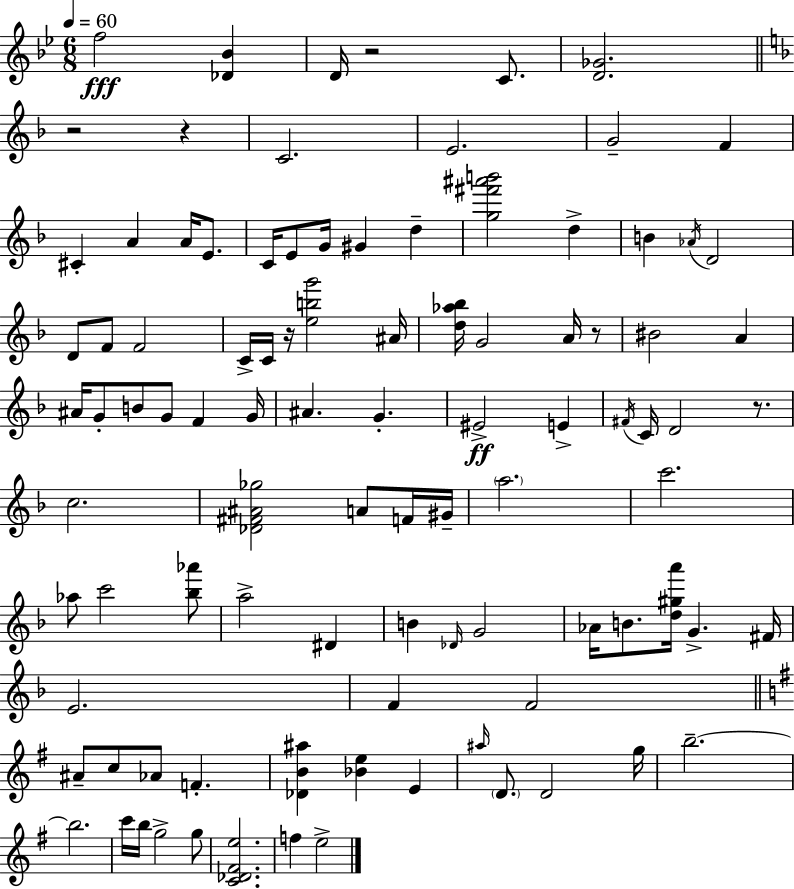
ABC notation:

X:1
T:
M:6/8
L:1/8
Q:1/4=60
K:Bb
!fff!f4 [_DB]2 | D/2 z4 C3/2 | [D_G]6 ||
K:F
z4 z2 | C6 | E6 | !tenuto!G4 F2 |
.^C2 A2 A/2 E3/2 | C/2 E G/2 ^G2 !tenuto!d2 | [g^f'^a'=b']4 !accent!d2 | =B2 {/_A/2} D4 |
D F F4 | !accent!C/2 C/2 z/2 [e=bg']4 ^A/2 | [d_ab]/2 G4 =A/2 z | ^B4 A2 |
^A/2 .G =B G F2 G/2 | ^A3 .G3 | !ff!!accent!^E4 !accent!=E2 | {/^F/2} C/2 D4 z3/2 |
c6 | [_D^F^A_g]4 =A =F/2 !tenuto!^G/2 | a6 | c'6 |
_a c'4 [b_a'] | !accent!a4 ^D2 | =B2 {_D/2} G4 | _A/2 =B3/2 [d^g=a']/2 !accent!=G3 ^F/2 |
E6 | F2 F4 ||
K:Em
!tenuto!^A c _A .=F3 | [_DB^a]2 [_Be]2 E2 | {^a/2} D3/2 D4 g/2 | !tenuto!b6- |
b6 | c'/2 b/2 !accent!g4 g | [C_DFe]6 | =f2 !accent!e4 |]